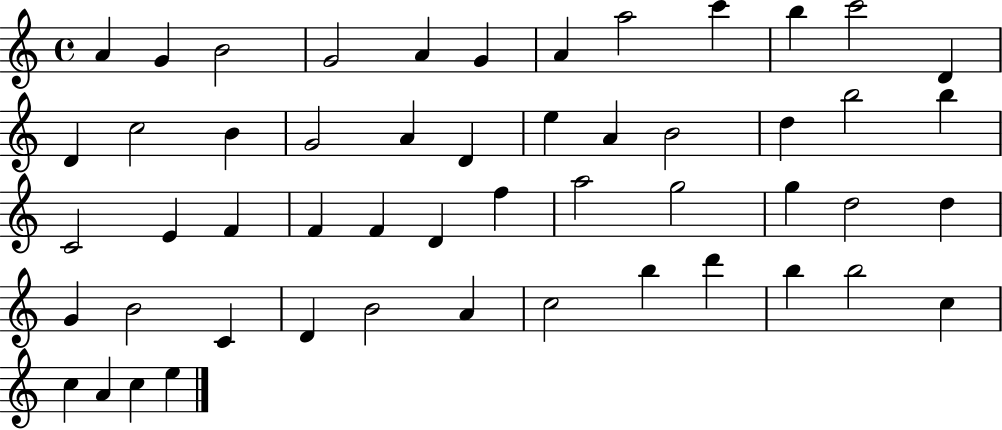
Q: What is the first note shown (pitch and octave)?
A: A4